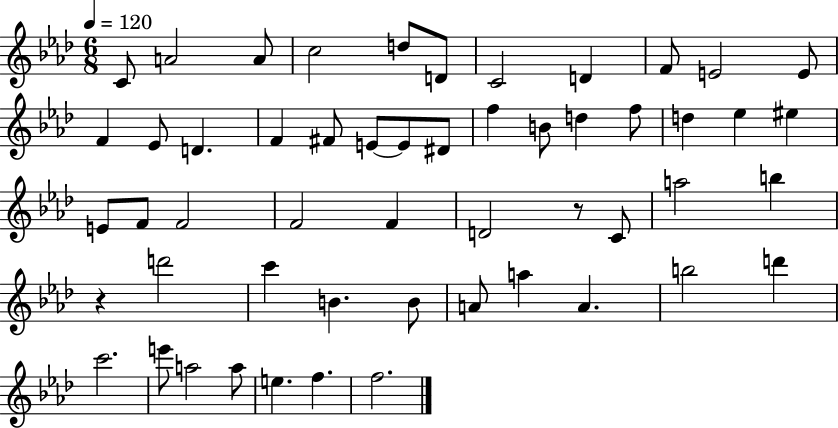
{
  \clef treble
  \numericTimeSignature
  \time 6/8
  \key aes \major
  \tempo 4 = 120
  c'8 a'2 a'8 | c''2 d''8 d'8 | c'2 d'4 | f'8 e'2 e'8 | \break f'4 ees'8 d'4. | f'4 fis'8 e'8~ e'8 dis'8 | f''4 b'8 d''4 f''8 | d''4 ees''4 eis''4 | \break e'8 f'8 f'2 | f'2 f'4 | d'2 r8 c'8 | a''2 b''4 | \break r4 d'''2 | c'''4 b'4. b'8 | a'8 a''4 a'4. | b''2 d'''4 | \break c'''2. | e'''8 a''2 a''8 | e''4. f''4. | f''2. | \break \bar "|."
}